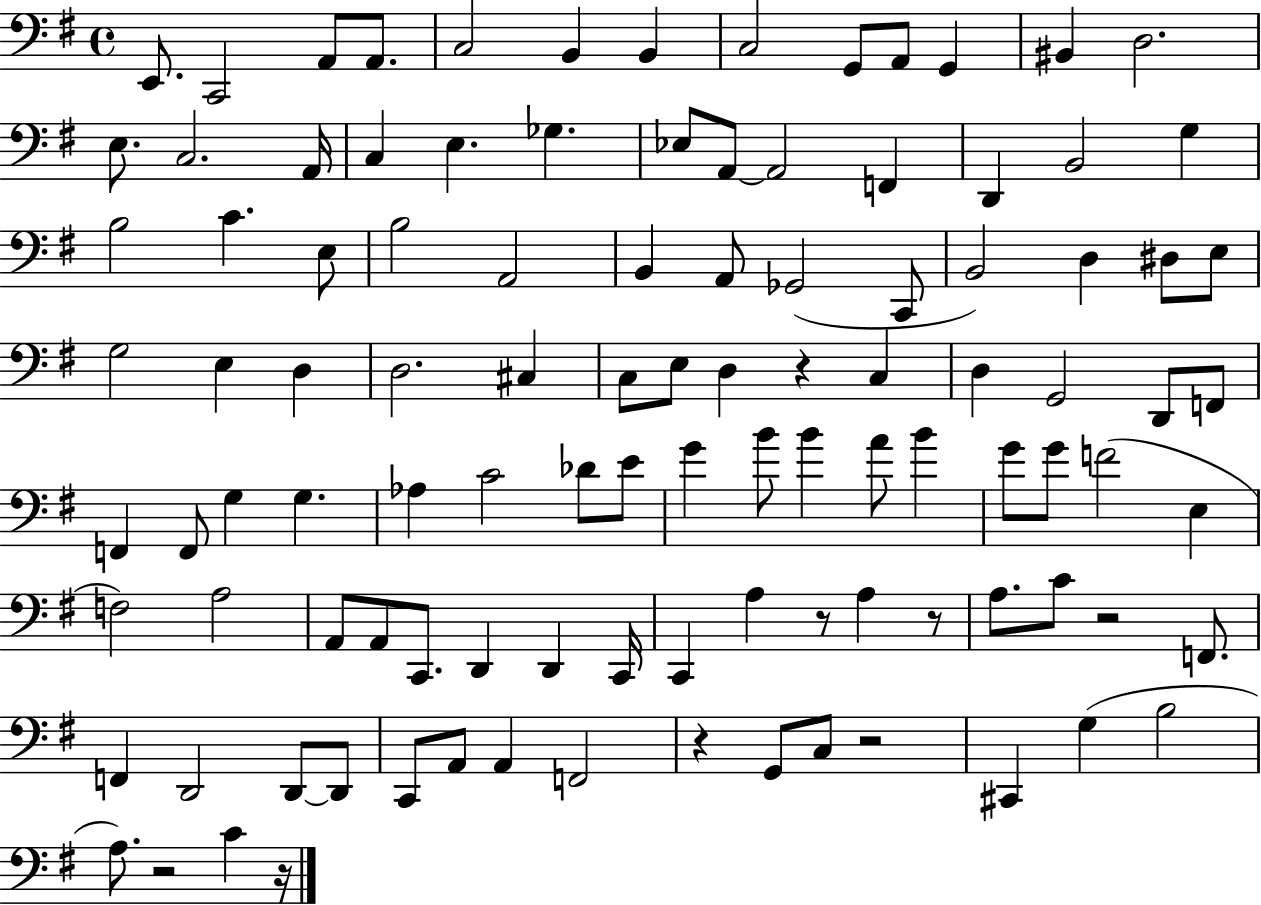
{
  \clef bass
  \time 4/4
  \defaultTimeSignature
  \key g \major
  e,8. c,2 a,8 a,8. | c2 b,4 b,4 | c2 g,8 a,8 g,4 | bis,4 d2. | \break e8. c2. a,16 | c4 e4. ges4. | ees8 a,8~ a,2 f,4 | d,4 b,2 g4 | \break b2 c'4. e8 | b2 a,2 | b,4 a,8 ges,2( c,8 | b,2) d4 dis8 e8 | \break g2 e4 d4 | d2. cis4 | c8 e8 d4 r4 c4 | d4 g,2 d,8 f,8 | \break f,4 f,8 g4 g4. | aes4 c'2 des'8 e'8 | g'4 b'8 b'4 a'8 b'4 | g'8 g'8 f'2( e4 | \break f2) a2 | a,8 a,8 c,8. d,4 d,4 c,16 | c,4 a4 r8 a4 r8 | a8. c'8 r2 f,8. | \break f,4 d,2 d,8~ d,8 | c,8 a,8 a,4 f,2 | r4 g,8 c8 r2 | cis,4 g4( b2 | \break a8.) r2 c'4 r16 | \bar "|."
}